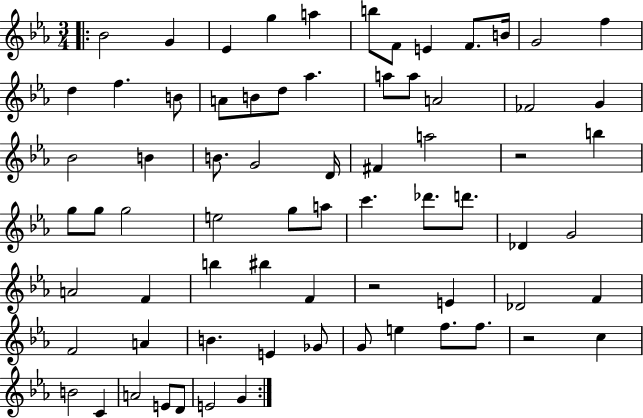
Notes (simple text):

Bb4/h G4/q Eb4/q G5/q A5/q B5/e F4/e E4/q F4/e. B4/s G4/h F5/q D5/q F5/q. B4/e A4/e B4/e D5/e Ab5/q. A5/e A5/e A4/h Fb4/h G4/q Bb4/h B4/q B4/e. G4/h D4/s F#4/q A5/h R/h B5/q G5/e G5/e G5/h E5/h G5/e A5/e C6/q. Db6/e. D6/e. Db4/q G4/h A4/h F4/q B5/q B#5/q F4/q R/h E4/q Db4/h F4/q F4/h A4/q B4/q. E4/q Gb4/e G4/e E5/q F5/e. F5/e. R/h C5/q B4/h C4/q A4/h E4/e D4/e E4/h G4/q